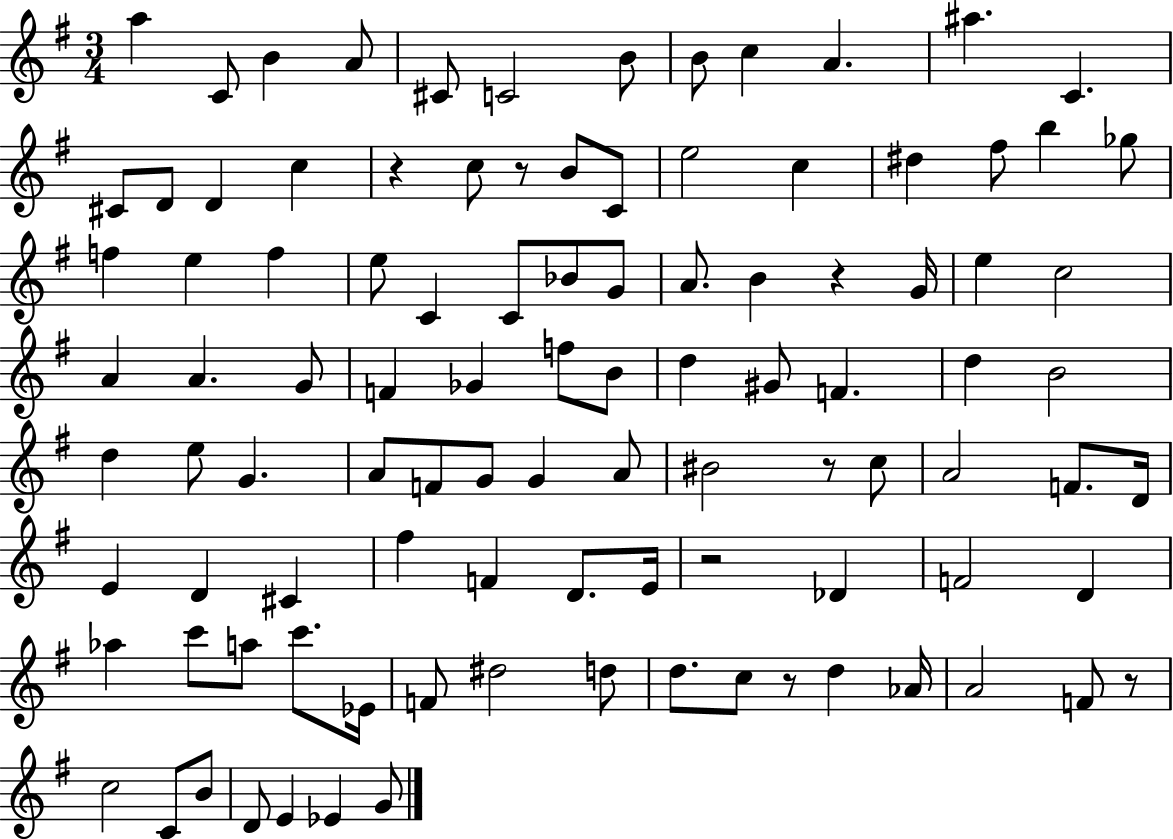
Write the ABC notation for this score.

X:1
T:
M:3/4
L:1/8
K:G
a2 C B2 A | ^C =C4 B | B c2 A3 | ^a3 C3 |
^C D D2 =c2 | z2 c z B C | e4 c2 | ^d2 f b2 _g |
=f2 e2 =f2 | e C2 C _B G | A3/2 B2 z2 G/2 | e2 c4 |
A2 A3 G | =F2 _G2 =f B | d2 ^G =F3 | d2 B4 |
d2 e G3 | A =F G G2 A | ^B4 z c | A4 =F3/2 D/2 |
E2 D2 ^C2 | f2 =F2 D3/2 E/2 | z4 _D2 | =F4 D2 |
_a2 c' =a c'3/2 _E/2 | =F ^d4 =d | d3/2 c z d2 _A/2 | A4 =F z |
c4 C B | D E2 _E2 G |]